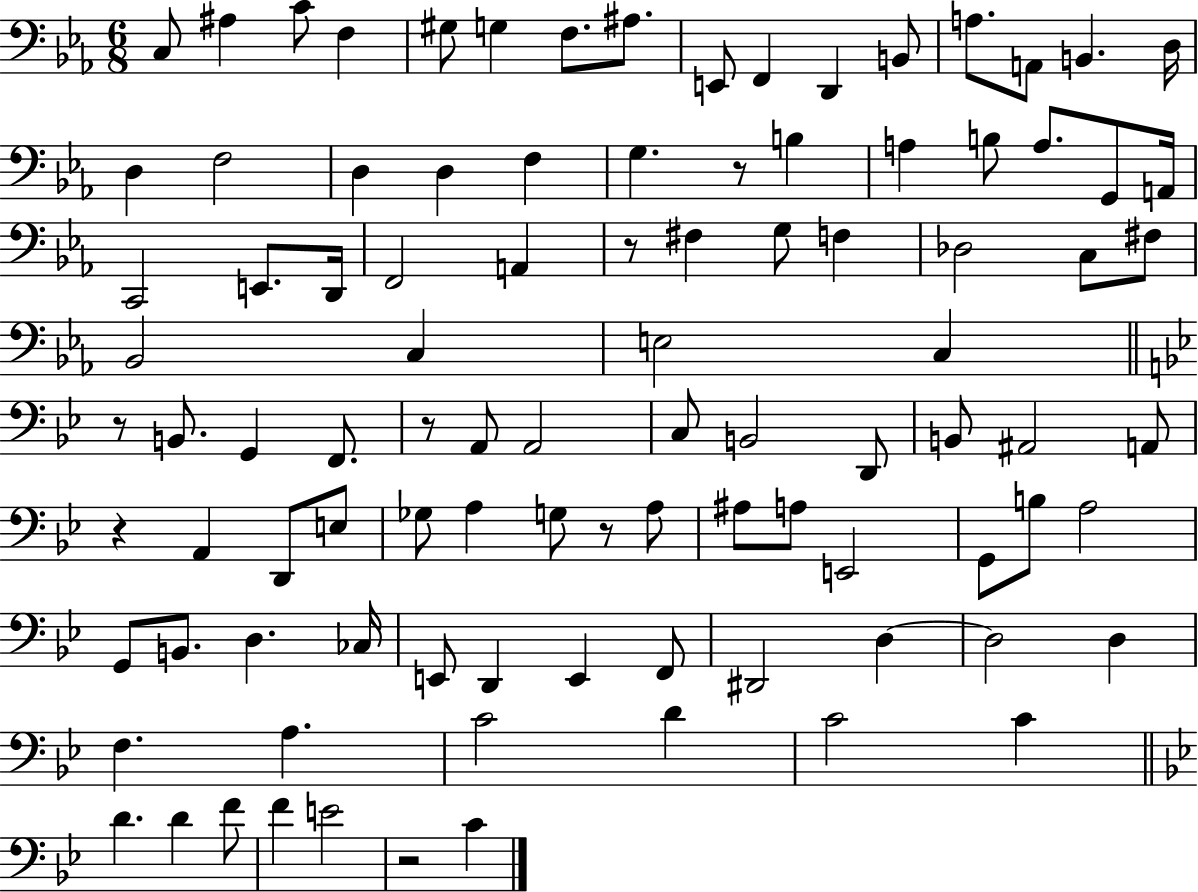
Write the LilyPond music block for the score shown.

{
  \clef bass
  \numericTimeSignature
  \time 6/8
  \key ees \major
  c8 ais4 c'8 f4 | gis8 g4 f8. ais8. | e,8 f,4 d,4 b,8 | a8. a,8 b,4. d16 | \break d4 f2 | d4 d4 f4 | g4. r8 b4 | a4 b8 a8. g,8 a,16 | \break c,2 e,8. d,16 | f,2 a,4 | r8 fis4 g8 f4 | des2 c8 fis8 | \break bes,2 c4 | e2 c4 | \bar "||" \break \key bes \major r8 b,8. g,4 f,8. | r8 a,8 a,2 | c8 b,2 d,8 | b,8 ais,2 a,8 | \break r4 a,4 d,8 e8 | ges8 a4 g8 r8 a8 | ais8 a8 e,2 | g,8 b8 a2 | \break g,8 b,8. d4. ces16 | e,8 d,4 e,4 f,8 | dis,2 d4~ | d2 d4 | \break f4. a4. | c'2 d'4 | c'2 c'4 | \bar "||" \break \key bes \major d'4. d'4 f'8 | f'4 e'2 | r2 c'4 | \bar "|."
}